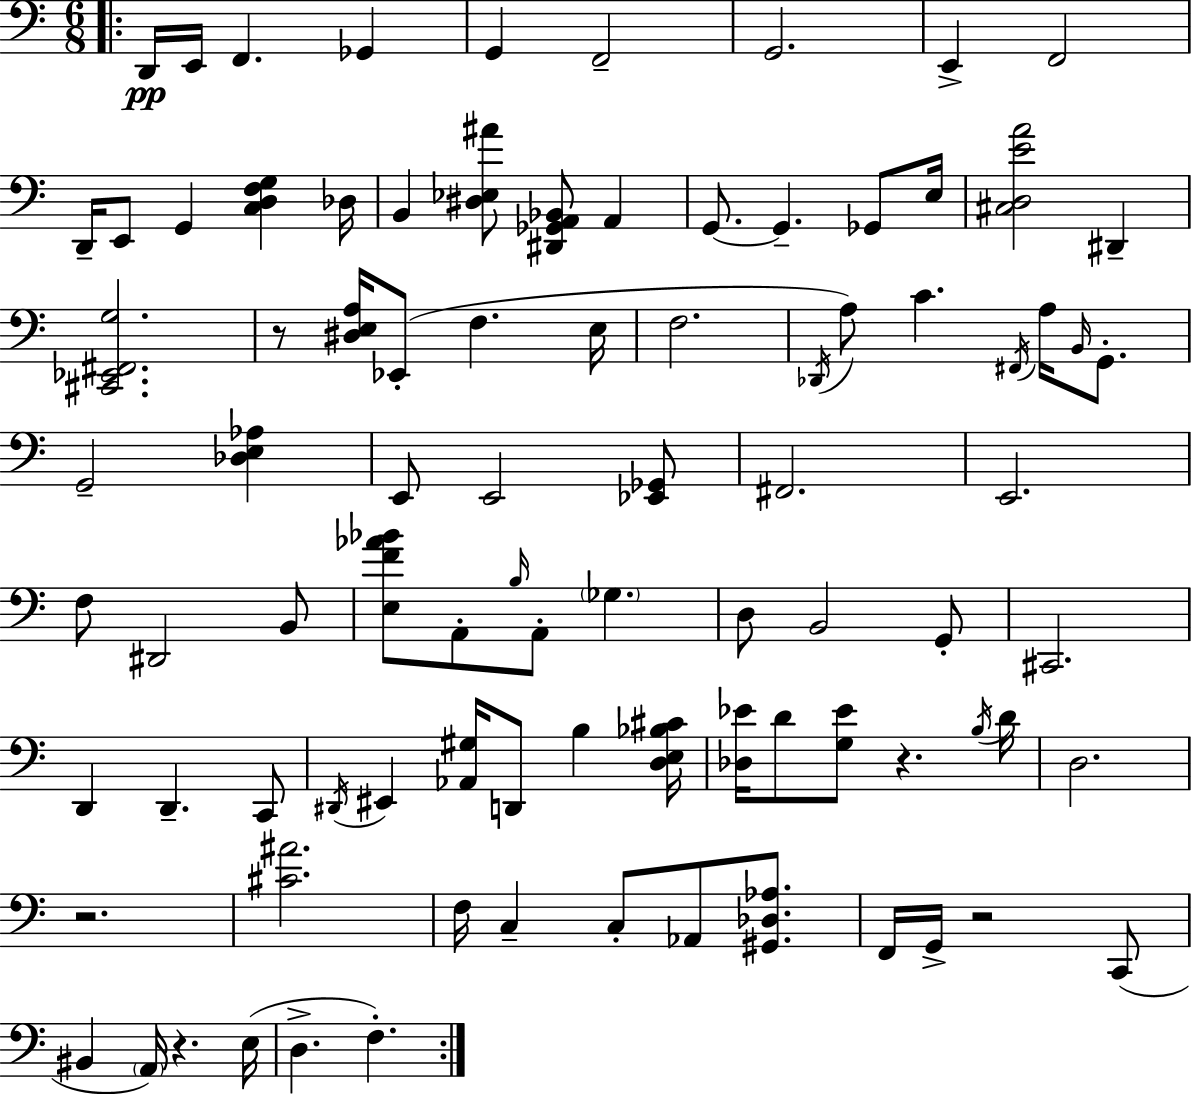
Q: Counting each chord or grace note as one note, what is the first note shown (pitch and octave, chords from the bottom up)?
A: D2